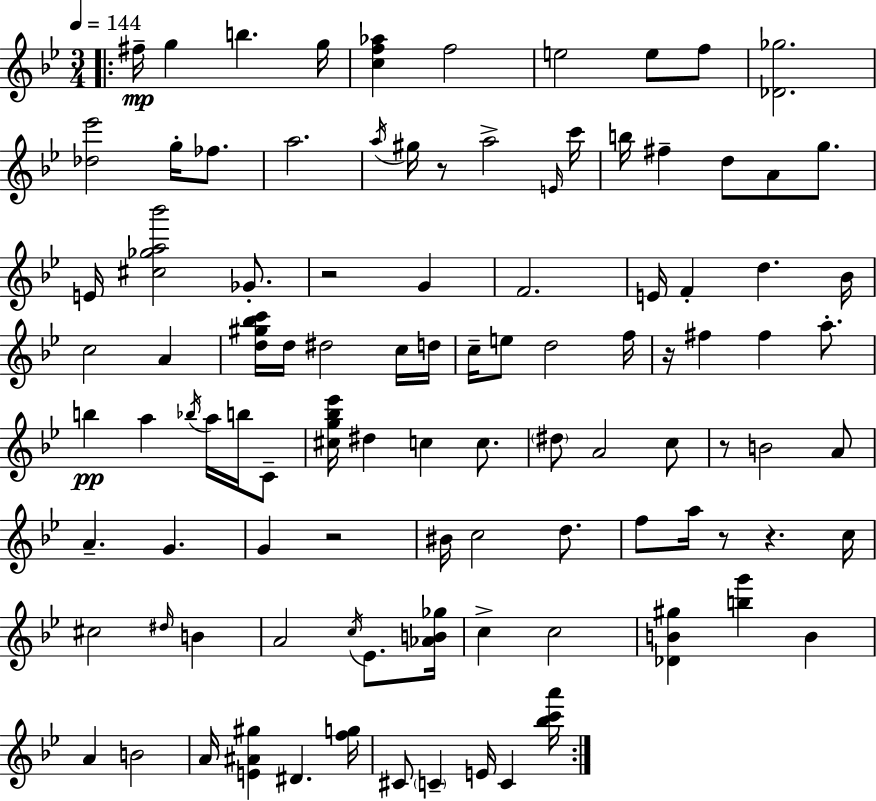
{
  \clef treble
  \numericTimeSignature
  \time 3/4
  \key g \minor
  \tempo 4 = 144
  \repeat volta 2 { \bar ".|:" fis''16--\mp g''4 b''4. g''16 | <c'' f'' aes''>4 f''2 | e''2 e''8 f''8 | <des' ges''>2. | \break <des'' ees'''>2 g''16-. fes''8. | a''2. | \acciaccatura { a''16 } gis''16 r8 a''2-> \grace { e'16 } c'''16 | b''16 fis''4-- d''8 a'8 g''8. | \break e'16 <cis'' ges'' a'' bes'''>2 ges'8.-. | r2 g'4 | f'2. | e'16 f'4-. d''4. bes'16 | \break c''2 a'4 | <d'' gis'' bes'' c'''>16 d''16 dis''2 c''16 d''16 | c''16-- e''8 d''2 f''16 | r16 fis''4 fis''4 a''8.-. | \break b''4\pp a''4 \acciaccatura { bes''16 } a''16 b''16 c'8-- | <cis'' g'' bes'' ees'''>16 dis''4 c''4 c''8. | \parenthesize dis''8 a'2 c''8 | r8 b'2 a'8 | \break a'4.-- g'4. | g'4 r2 | bis'16 c''2 d''8. | f''8 a''16 r8 r4. c''16 | \break cis''2 \grace { dis''16 } b'4 | a'2 \acciaccatura { c''16 } ees'8. <aes' b' ges''>16 | c''4-> c''2 | <des' b' gis''>4 <b'' g'''>4 b'4 | \break a'4 b'2 | a'16 <e' ais' gis''>4 dis'4. <f'' g''>16 | cis'8 \parenthesize c'4-- e'16 c'4 <bes'' c''' a'''>16 | }
}